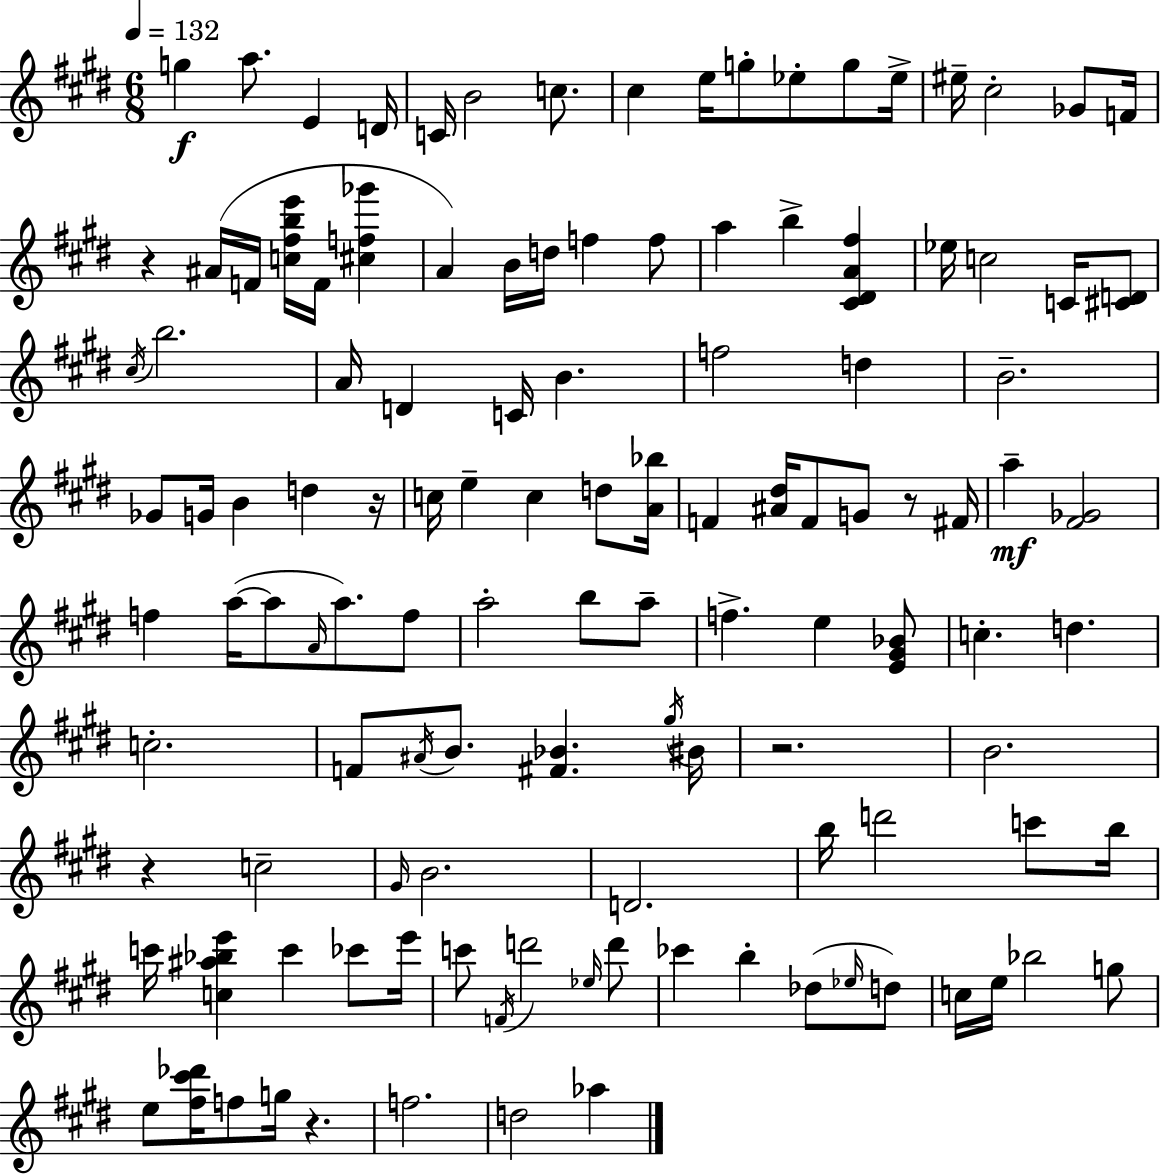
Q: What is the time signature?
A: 6/8